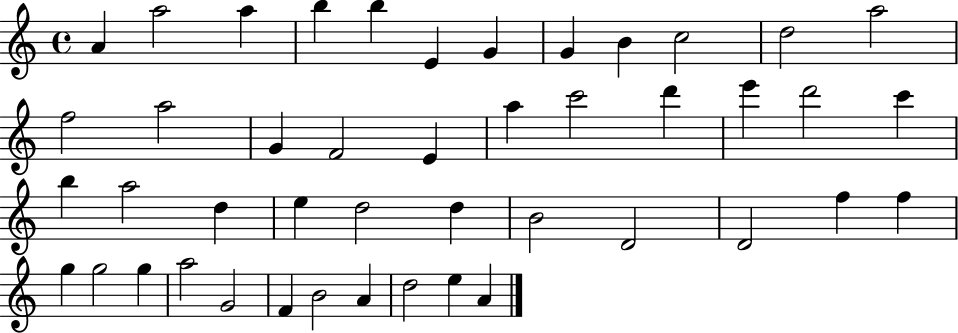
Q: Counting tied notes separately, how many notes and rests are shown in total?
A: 45